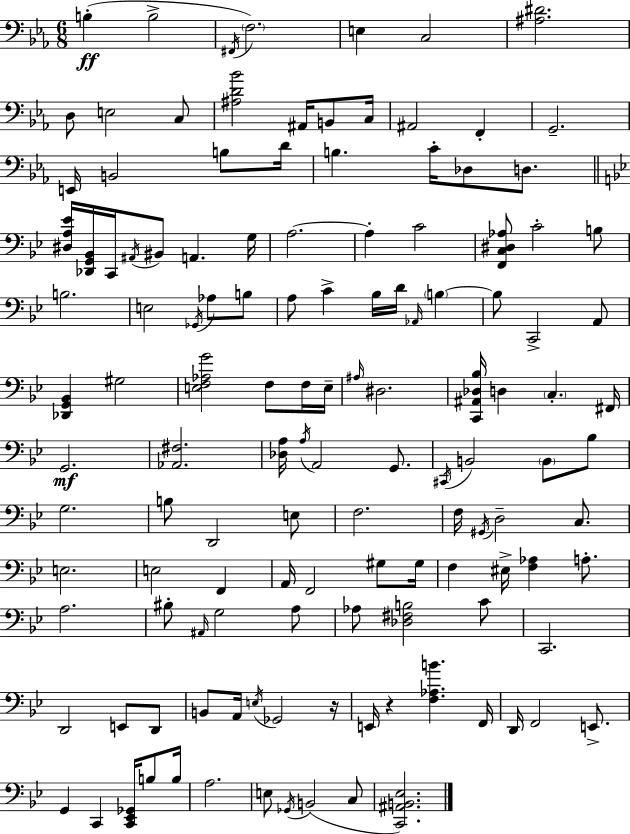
{
  \clef bass
  \numericTimeSignature
  \time 6/8
  \key c \minor
  b4-.(\ff b2-> | \acciaccatura { fis,16 } \parenthesize f2.) | e4 c2 | <ais dis'>2. | \break d8 e2 c8 | <ais d' bes'>2 ais,16 b,8 c16 | ais,2 f,4-. | g,2.-- | \break e,16 b,2 b8 d'16 | b4. c'16-. des8 d8. | \bar "||" \break \key g \minor <dis a ees'>16 <des, g, bes,>16 c,16 \acciaccatura { ais,16 } bis,8 a,4. g16 | a2.~ | a4-. c'2 | <f, c dis aes>8 c'2-. b8 | \break b2. | e2 \acciaccatura { ges,16 } aes8 b8 | a8 c'4-> bes16 d'16 \grace { aes,16 } \parenthesize b4~ | b8 c,2-> a,8 | \break <des, g, bes,>4 gis2 | <e f aes g'>2 f8 f16 e16-- | \grace { ais16 } dis2. | <c, ais, des bes>16 d4 \parenthesize c4.-. fis,16 | \break g,2.\mf | <aes, fis>2. | <des a>16 \acciaccatura { a16 } a,2 g,8. | \acciaccatura { cis,16 } b,2 \parenthesize b,8 bes8 | \break g2. | b8 d,2 e8 | f2. | f16 \acciaccatura { gis,16 } d2-- c8. | \break e2. | e2 f,4 | a,16 f,2 gis8 gis16 | f4 eis16-> <f aes>4 a8.-. | \break a2. | bis8-. \grace { ais,16 } g2 a8 | aes8 <des fis b>2 c'8 | c,2. | \break d,2 e,8 d,8 | b,8 a,16 \acciaccatura { e16 } ges,2 r16 | e,16 r4 <f aes b'>4. f,16 | d,16 f,2 e,8.-> | \break g,4 c,4 <c, ees, ges,>16 b8 b16 | a2. | e8 \acciaccatura { ges,16 } b,2( c8 | <c, ais, b, ees>2.) | \break \bar "|."
}